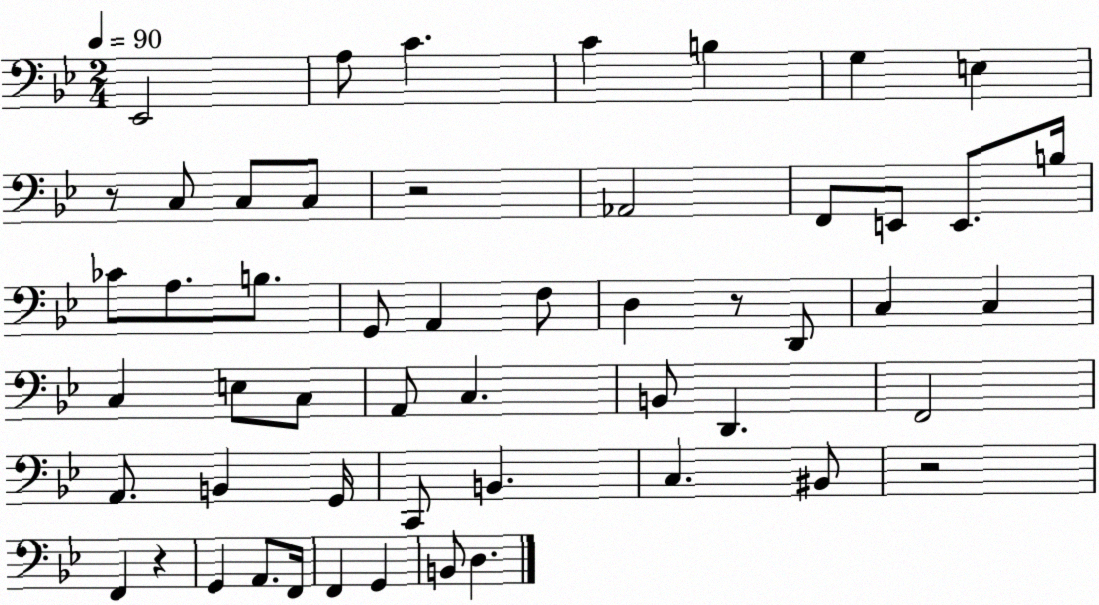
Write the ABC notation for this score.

X:1
T:
M:2/4
L:1/8
Q:1/4=90
K:Bb clef=bass
E,,4 | A, C3 | C2 =B,2 | G,2 =E,2 |
z C, C, C, | z4 | _A,,4 | F,, =E,, =E,,3/2 =B,/2 |
_C A,3/2 =B,3/2 | G,, A,,2 F, | D,2 z D,, | C,2 C,2 |
C,2 =E, C, | A,, C,3 | =B,, D,,3 | F,,4 |
A,,3/2 =B,,2 G,,/2 | C,, =B,,3 | C,3 ^B,, | z4 |
F,,2 z2 | G,,2 A,,3/2 F,,/2 | F,,2 G,,2 | =B,, D,3 |]